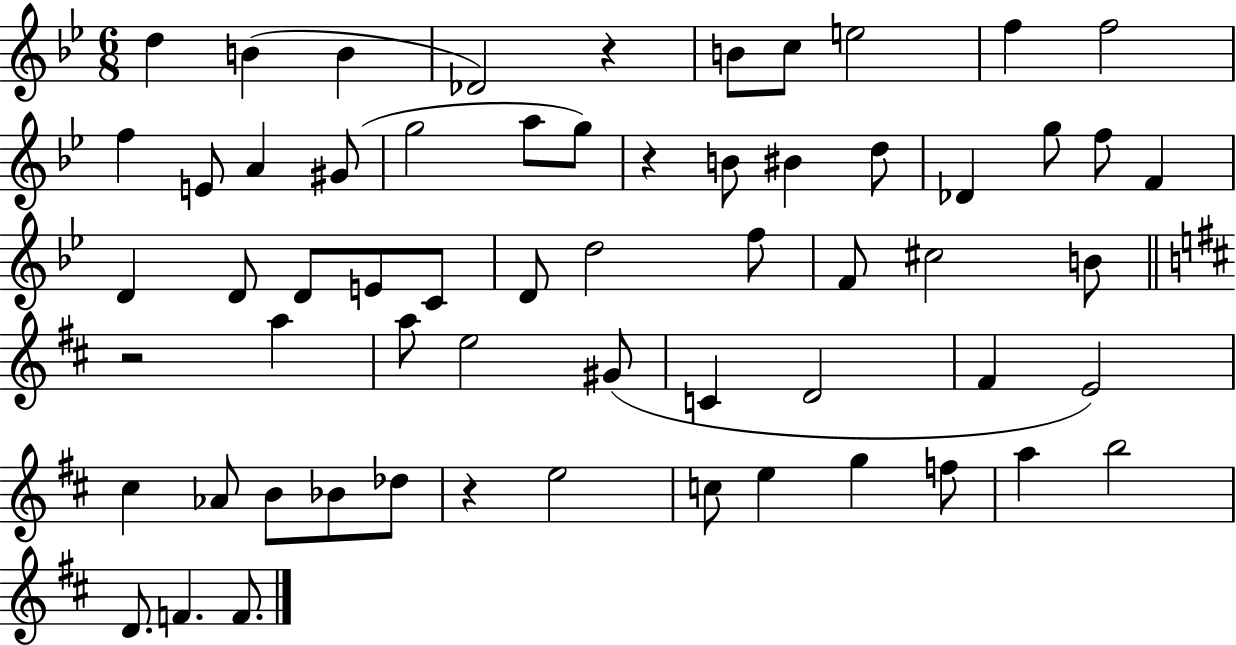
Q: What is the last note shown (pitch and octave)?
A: F4